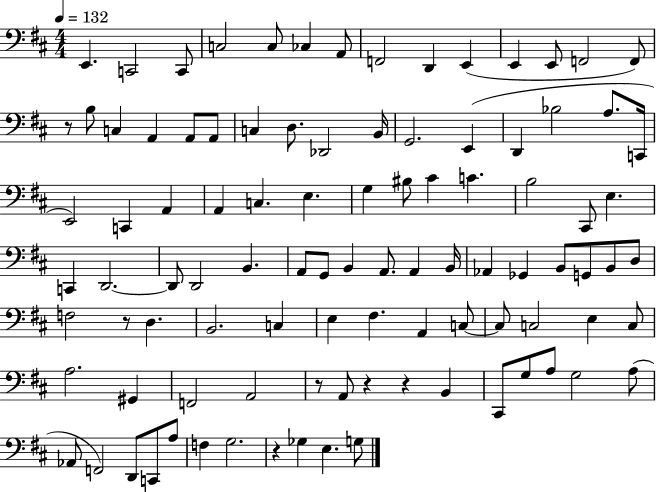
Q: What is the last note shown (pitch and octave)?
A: G3